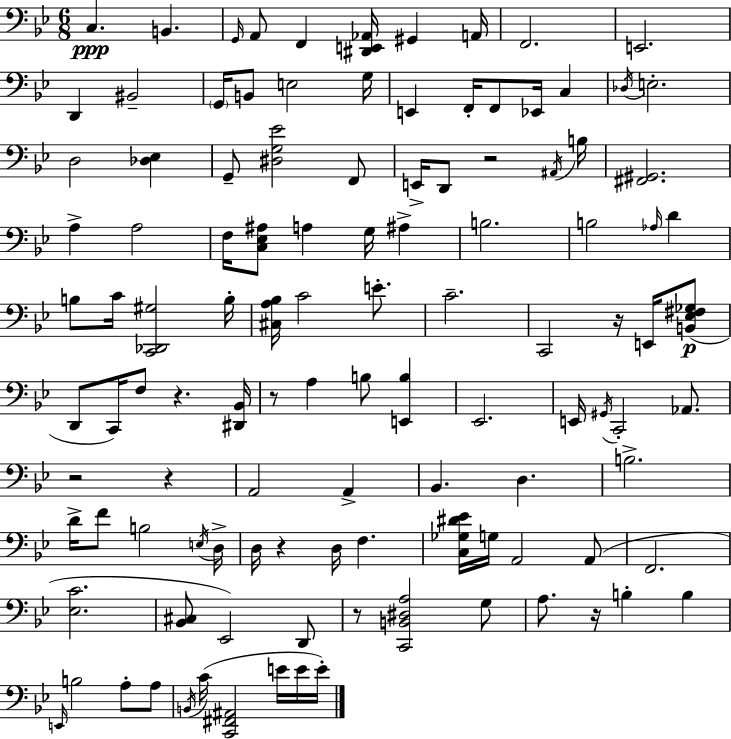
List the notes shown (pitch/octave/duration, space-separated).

C3/q. B2/q. {G2/s} A2/e F2/q [D#2,E2,Ab2]/s G#2/q A2/s F2/h. E2/h. D2/q B#2/h G2/s B2/e E3/h G3/s E2/q F2/s F2/e Eb2/s C3/q {Db3/s} E3/h. D3/h [Db3,Eb3]/q G2/e [D#3,G3,Eb4]/h F2/e E2/s D2/e R/h {A#2/s} B3/s [F#2,G#2]/h. A3/q A3/h F3/s [C3,Eb3,A#3]/e A3/q G3/s A#3/q B3/h. B3/h {Ab3/s} D4/q B3/e C4/s [C2,Db2,G#3]/h B3/s [C#3,A3,Bb3]/s C4/h E4/e. C4/h. C2/h R/s E2/s [B2,Eb3,F#3,Gb3]/e D2/e C2/s F3/e R/q. [D#2,Bb2]/s R/e A3/q B3/e [E2,B3]/q Eb2/h. E2/s {G#2/s} C2/h Ab2/e. R/h R/q A2/h A2/q Bb2/q. D3/q. B3/h. D4/s F4/e B3/h {E3/s} D3/s D3/s R/q D3/s F3/q. [C3,Gb3,D#4,Eb4]/s G3/s A2/h A2/e F2/h. [Eb3,C4]/h. [Bb2,C#3]/e Eb2/h D2/e R/e [C2,B2,D#3,A3]/h G3/e A3/e. R/s B3/q B3/q {E2/s} B3/h A3/e A3/e {B2/s} C4/s [C2,F#2,A#2]/h E4/s E4/s E4/s